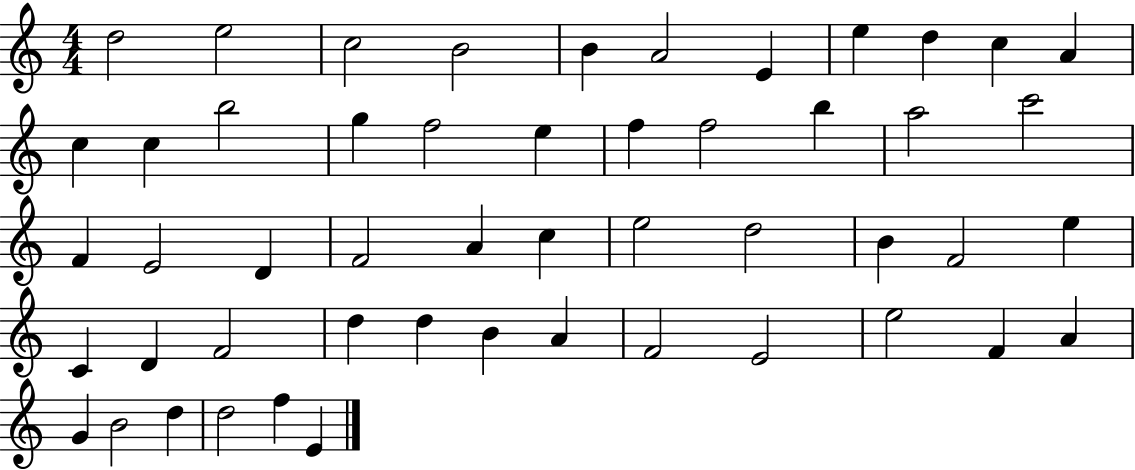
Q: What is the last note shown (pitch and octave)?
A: E4